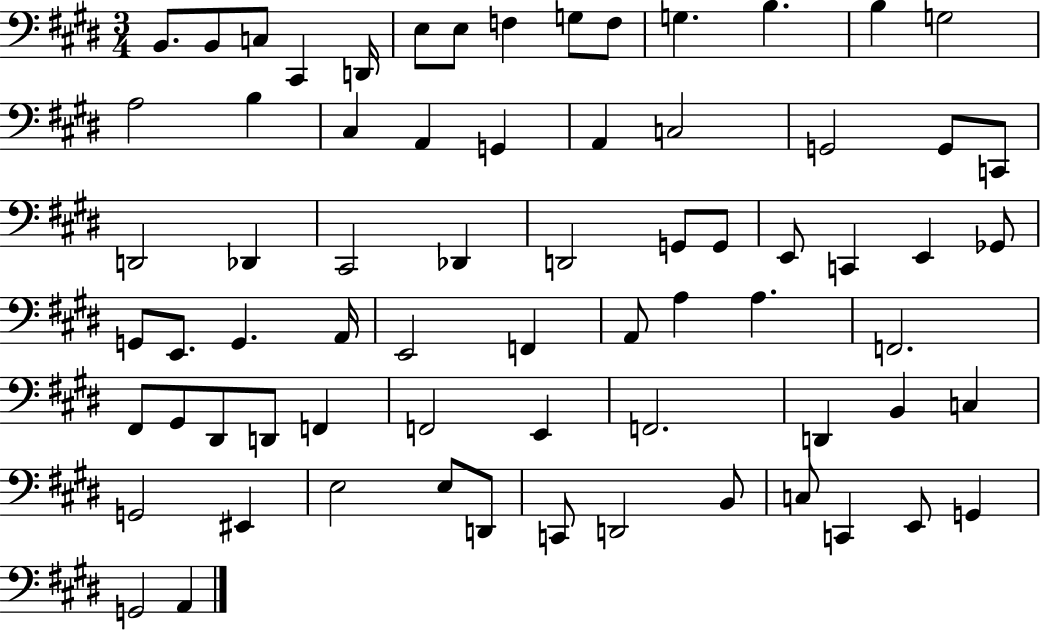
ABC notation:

X:1
T:
M:3/4
L:1/8
K:E clef=bass
B,,3/2 B,, =C, ^C,,2 =D,,/2 | E, E, =F,2 =G, =F, | =G,3 B,3 | B,2 =G,4 |
A,4 B,2 | C,2 A,,2 =G,,2 | A,,2 =C,4 | =G,,4 =G,, =C,, |
=D,,4 _D,,2 | C,,4 _D,,2 | =D,,4 =G,, =G,, | E,, =C,,2 E,,2 _G,, |
=G,, E,,3/2 =G,,3 A,,/2 | E,,4 =F,,2 | A,, A,2 A,3 | =F,,6 |
F,, G,, D,, =D,, =F,,2 | =F,,4 E,,2 | =F,,6 | =D,,2 B,,2 =C,2 |
=G,,4 ^E,,2 | E,4 E, =D,, | =C,, =D,,4 B,, | =C, =C,,2 E,, =G,,2 |
=G,,4 A,,2 |]